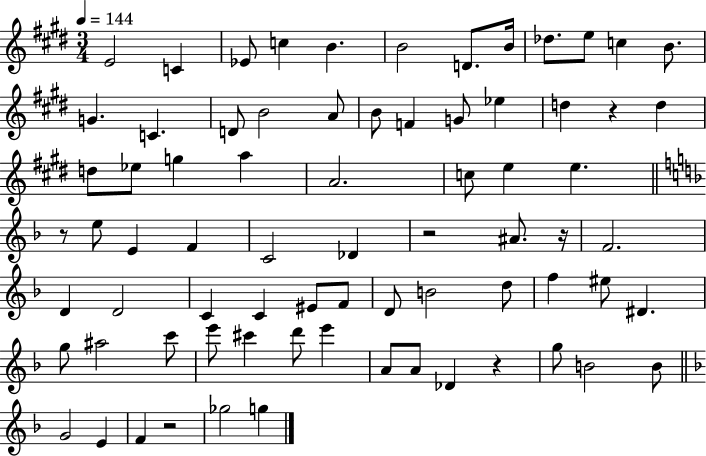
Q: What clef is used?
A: treble